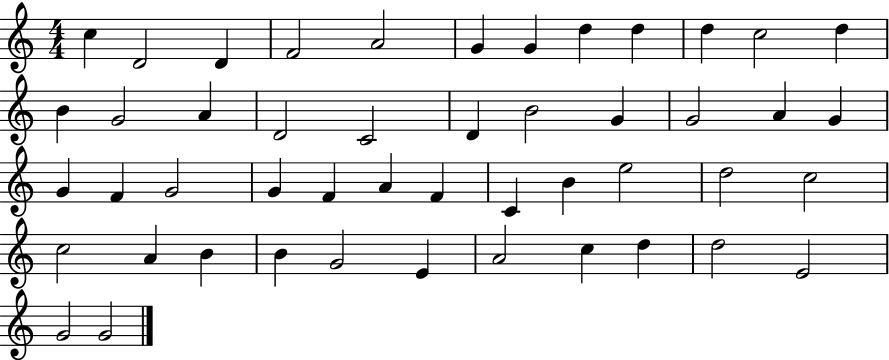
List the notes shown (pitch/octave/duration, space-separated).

C5/q D4/h D4/q F4/h A4/h G4/q G4/q D5/q D5/q D5/q C5/h D5/q B4/q G4/h A4/q D4/h C4/h D4/q B4/h G4/q G4/h A4/q G4/q G4/q F4/q G4/h G4/q F4/q A4/q F4/q C4/q B4/q E5/h D5/h C5/h C5/h A4/q B4/q B4/q G4/h E4/q A4/h C5/q D5/q D5/h E4/h G4/h G4/h